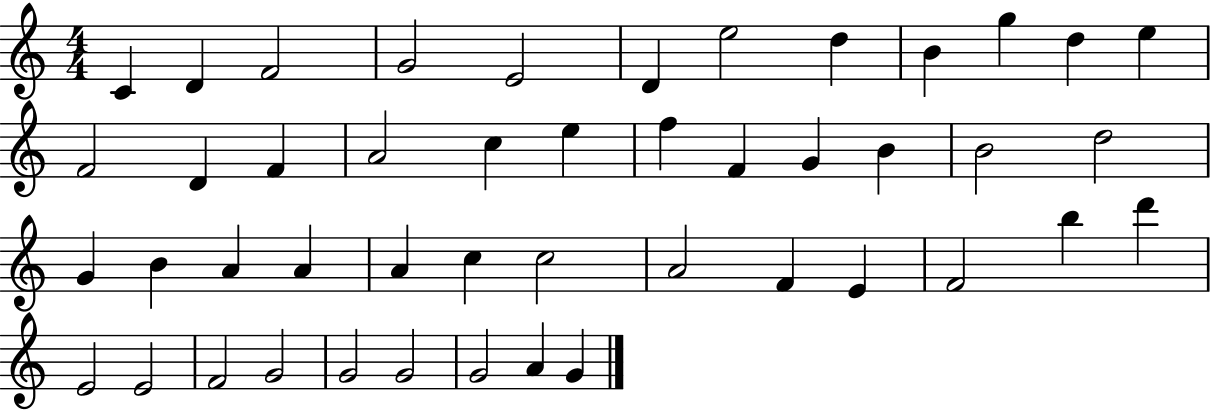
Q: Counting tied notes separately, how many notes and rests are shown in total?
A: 46